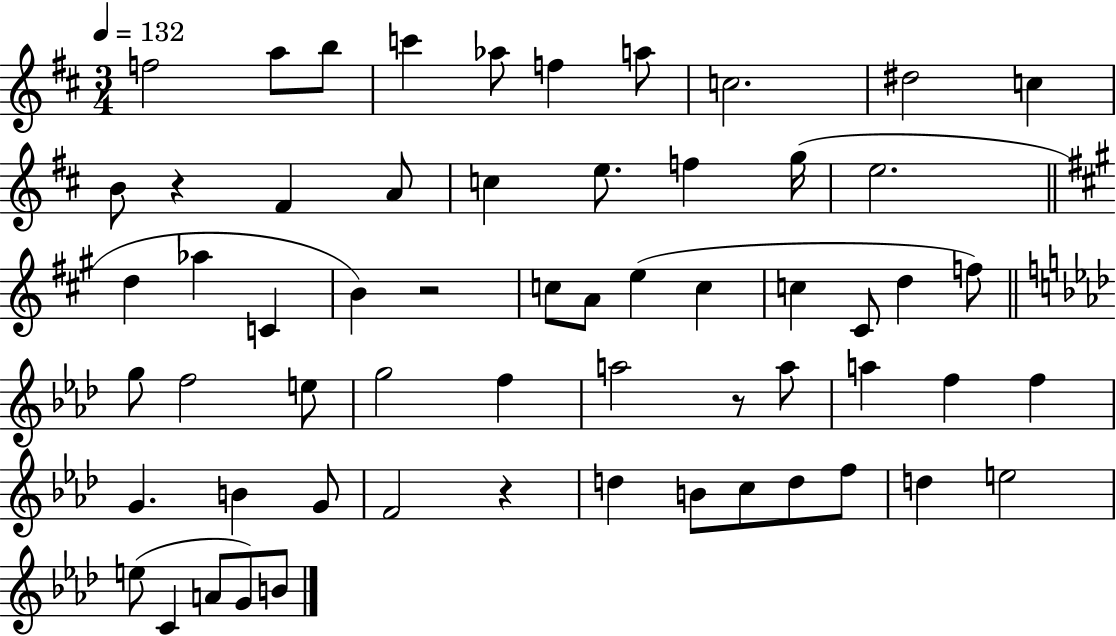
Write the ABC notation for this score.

X:1
T:
M:3/4
L:1/8
Q:1/4=132
K:D
=f4 a b | =c'2 _a =f2 =a | =c6 | ^d4 =c2 |
B z2 F2 A | =c2 e3/2 =f2 (g/2 | e6 ||
K:A
d2 _a2 =C2 | B2) z4 | =c A (e2 =c2 | =c2 ^C d2 =f) ||
K:Fm
g f4 =e | g4 f2 | =a4 z =a | =a2 f2 f2 |
G3 =B2 G | F4 z2 | =d2 =B c =d f | =d2 =e4 |
(=e C2 =A G) =B |]